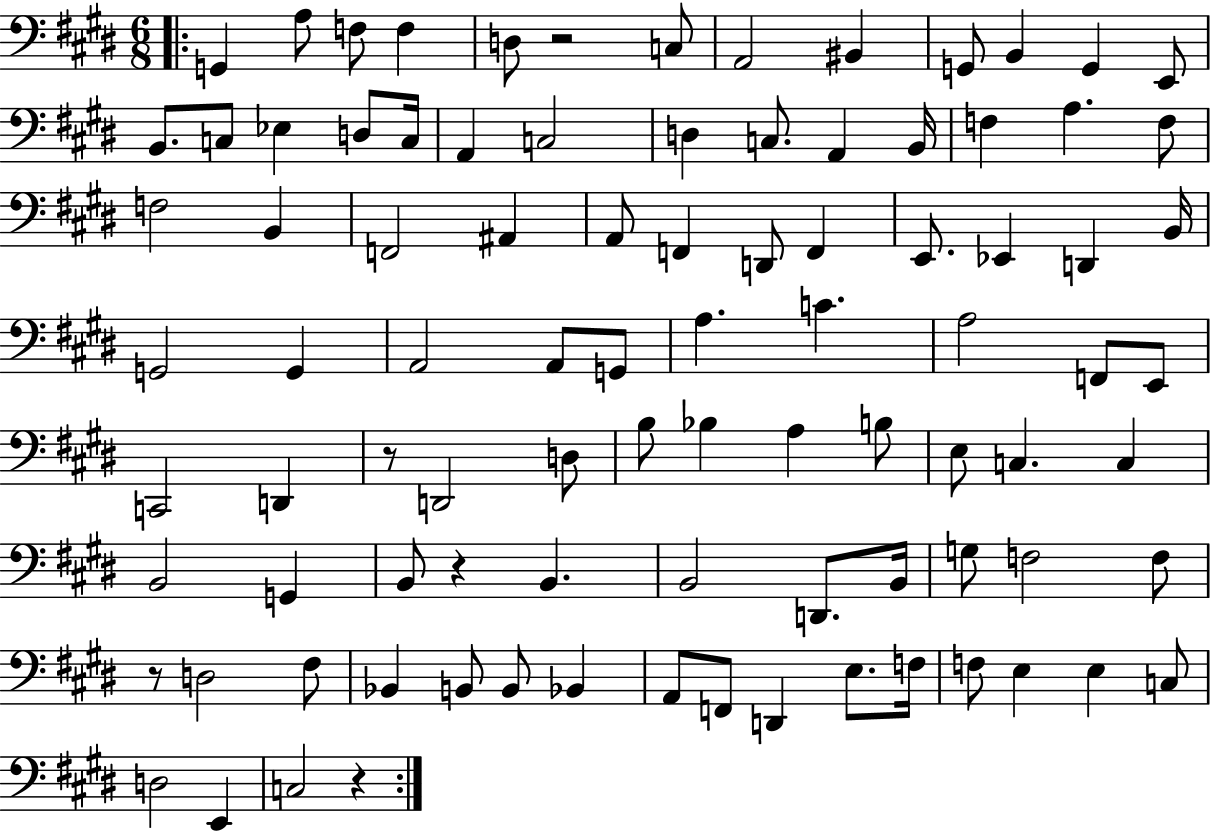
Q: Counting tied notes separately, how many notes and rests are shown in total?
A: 92